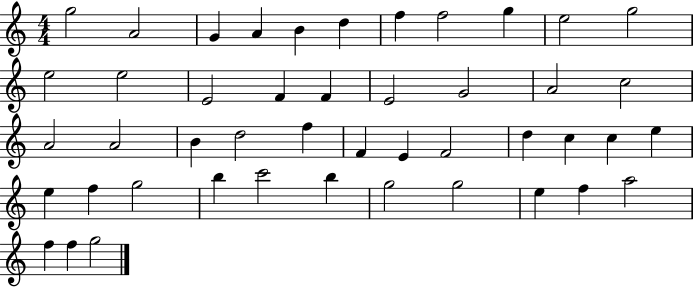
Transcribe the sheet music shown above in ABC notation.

X:1
T:
M:4/4
L:1/8
K:C
g4 A4 | G2 A2 B2 d2 | f2 f4 g2 | e4 g4 |
e4 e4 | E4 F2 F2 | E4 G4 | A4 c4 |
A4 A4 | B2 d4 f2 | F2 E2 F4 | d2 c2 c2 e2 |
e2 f2 g4 | b2 c'4 b2 | g4 g4 | e2 f2 a4 |
f2 f2 g4 |]